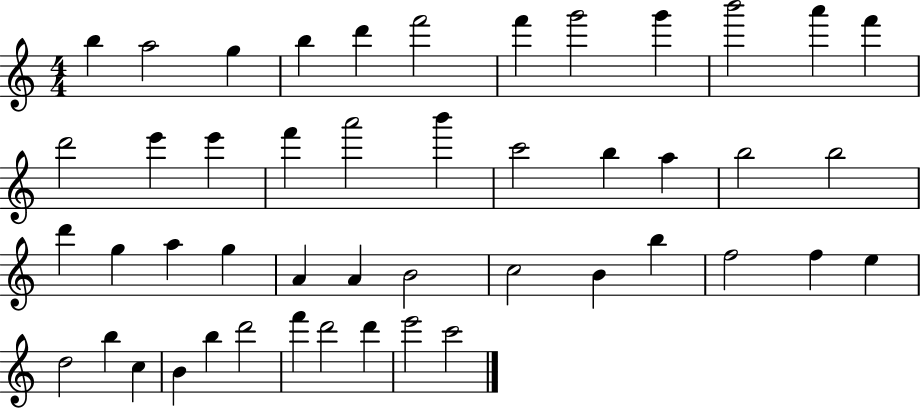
X:1
T:
M:4/4
L:1/8
K:C
b2 a4 g2 | b2 d'2 f'4 | f'2 g'4 g'2 | b'4 a'2 f'2 |
d'4 e'2 e'2 | f'2 a'4 b'2 | c'4 b2 a2 | b4 b4 |
d'2 g2 a2 g2 | A2 A2 B4 | c4 B2 b2 | f4 f2 e2 |
d4 b2 c2 | B2 b2 d'4 | f'2 d'4 d'2 | e'4 c'4 |]